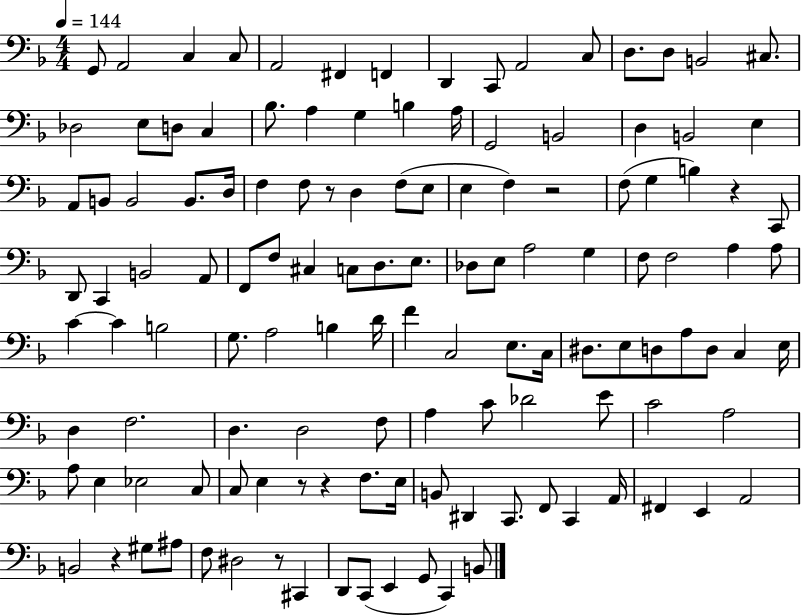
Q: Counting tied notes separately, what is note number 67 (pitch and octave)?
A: G3